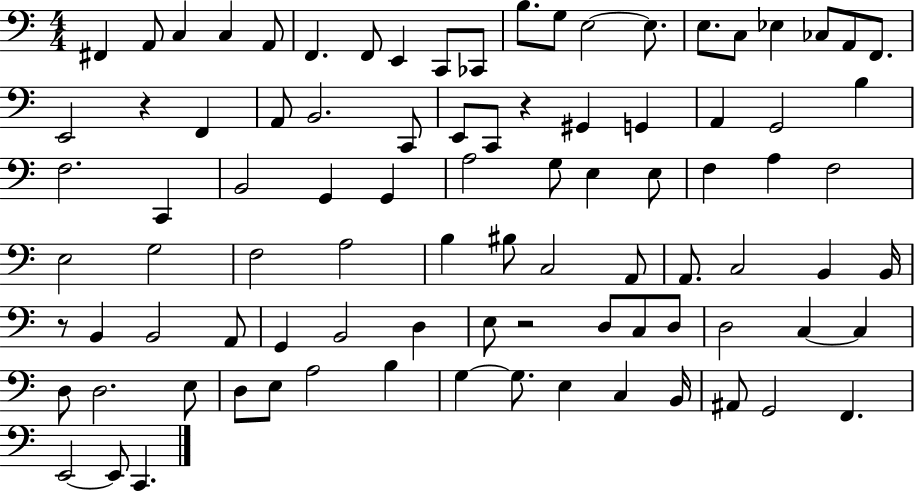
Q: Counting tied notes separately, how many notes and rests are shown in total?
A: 91